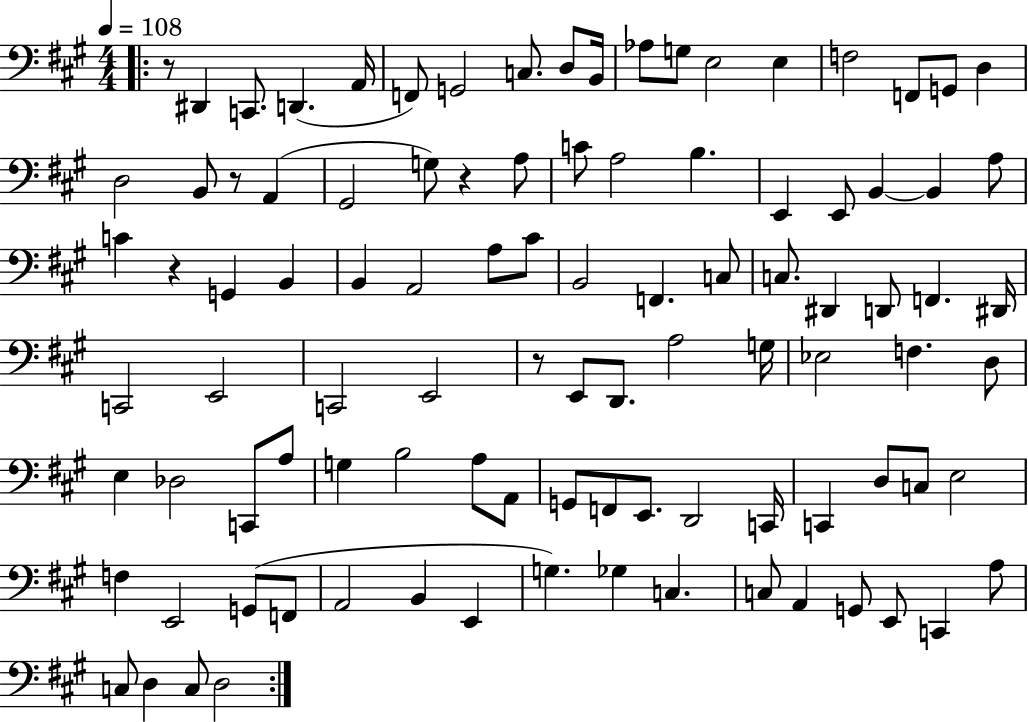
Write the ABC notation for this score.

X:1
T:
M:4/4
L:1/8
Q:1/4=108
K:A clef=bass
|: z ^D,,2 =C,,3/2 (=D,,3 A,,/2 | =F,,) =G,,4 =C,3/2 D, B,,/2 | _A, =G, E,4 E,2 | =F,4 =F,, =G,, D,2 |
D,4 B,, z (A,,2 | G,,4 =G,) z2 A, | =C A,4 B,3 | E,,2 E,, B,,2- B,,2 A, |
=C2 z2 =G,,2 B,,2 | B,,2 A,,4 A, C | B,,4 =F,,3 =C, | =C,3/2 ^D,,2 =D,, =F,,3 ^D,,/2 |
=C,,4 E,,4 | =C,,4 E,,4 | z E,, D,,3/2 A,4 =G,/2 | _E,4 =F,3 D, |
E,2 _D,4 =C,, A, | =G,2 B,4 A, A,, | =G,, =F,, E,,3/2 D,,4 =C,,/2 | =C,,2 D, =C, E,4 |
=F,2 E,,4 (=G,, =F,, | A,,4 B,,2 E,,2 | =G,3) _G,2 =C,3 | =C, A,,2 =G,, E,, =C,,2 A, |
=C, D,2 =C, D,4 :|